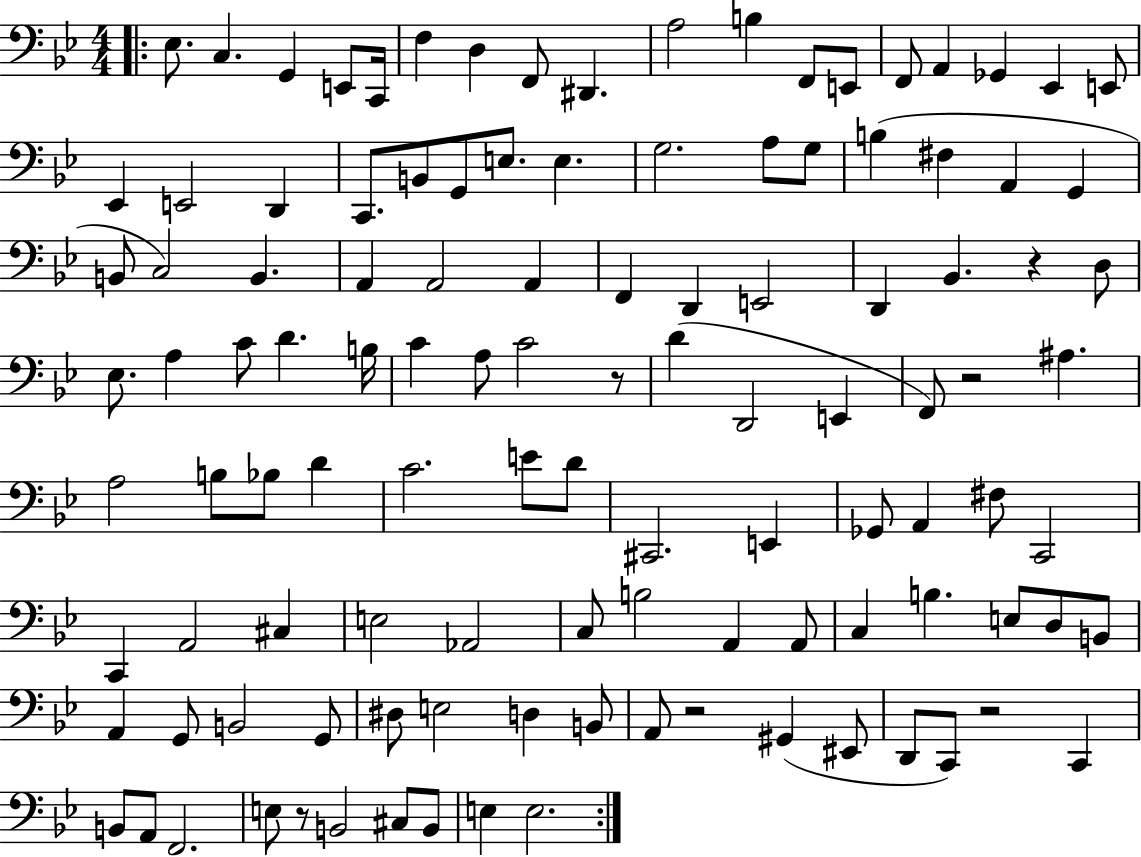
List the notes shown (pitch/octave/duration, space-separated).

Eb3/e. C3/q. G2/q E2/e C2/s F3/q D3/q F2/e D#2/q. A3/h B3/q F2/e E2/e F2/e A2/q Gb2/q Eb2/q E2/e Eb2/q E2/h D2/q C2/e. B2/e G2/e E3/e. E3/q. G3/h. A3/e G3/e B3/q F#3/q A2/q G2/q B2/e C3/h B2/q. A2/q A2/h A2/q F2/q D2/q E2/h D2/q Bb2/q. R/q D3/e Eb3/e. A3/q C4/e D4/q. B3/s C4/q A3/e C4/h R/e D4/q D2/h E2/q F2/e R/h A#3/q. A3/h B3/e Bb3/e D4/q C4/h. E4/e D4/e C#2/h. E2/q Gb2/e A2/q F#3/e C2/h C2/q A2/h C#3/q E3/h Ab2/h C3/e B3/h A2/q A2/e C3/q B3/q. E3/e D3/e B2/e A2/q G2/e B2/h G2/e D#3/e E3/h D3/q B2/e A2/e R/h G#2/q E#2/e D2/e C2/e R/h C2/q B2/e A2/e F2/h. E3/e R/e B2/h C#3/e B2/e E3/q E3/h.